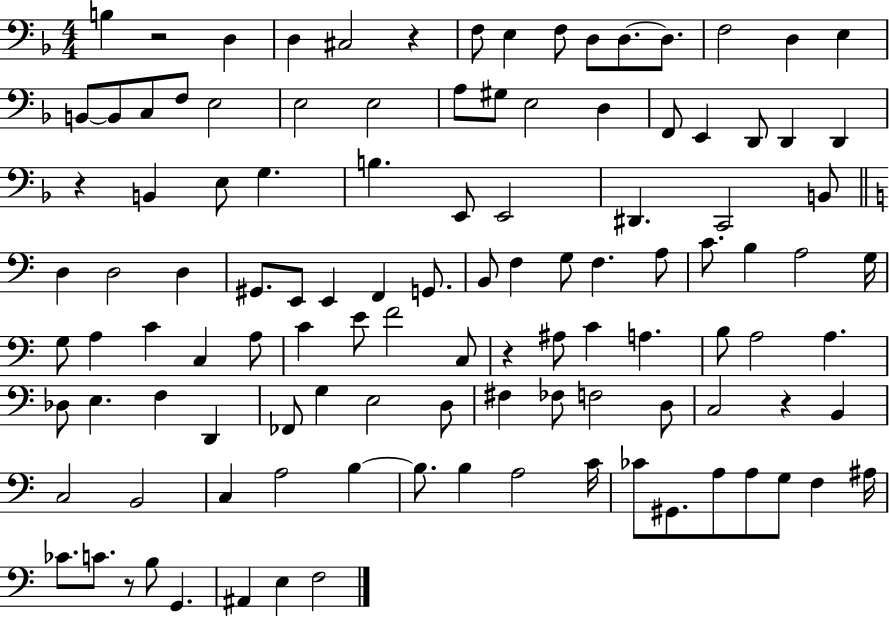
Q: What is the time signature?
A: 4/4